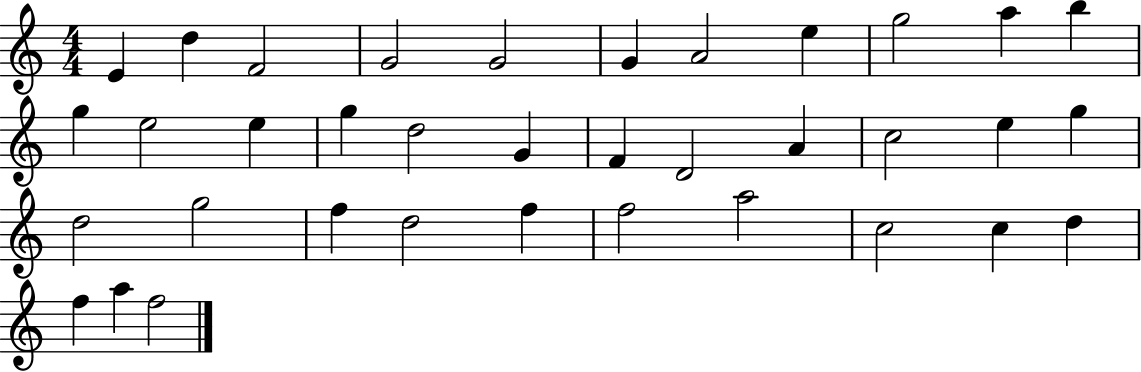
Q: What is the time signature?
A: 4/4